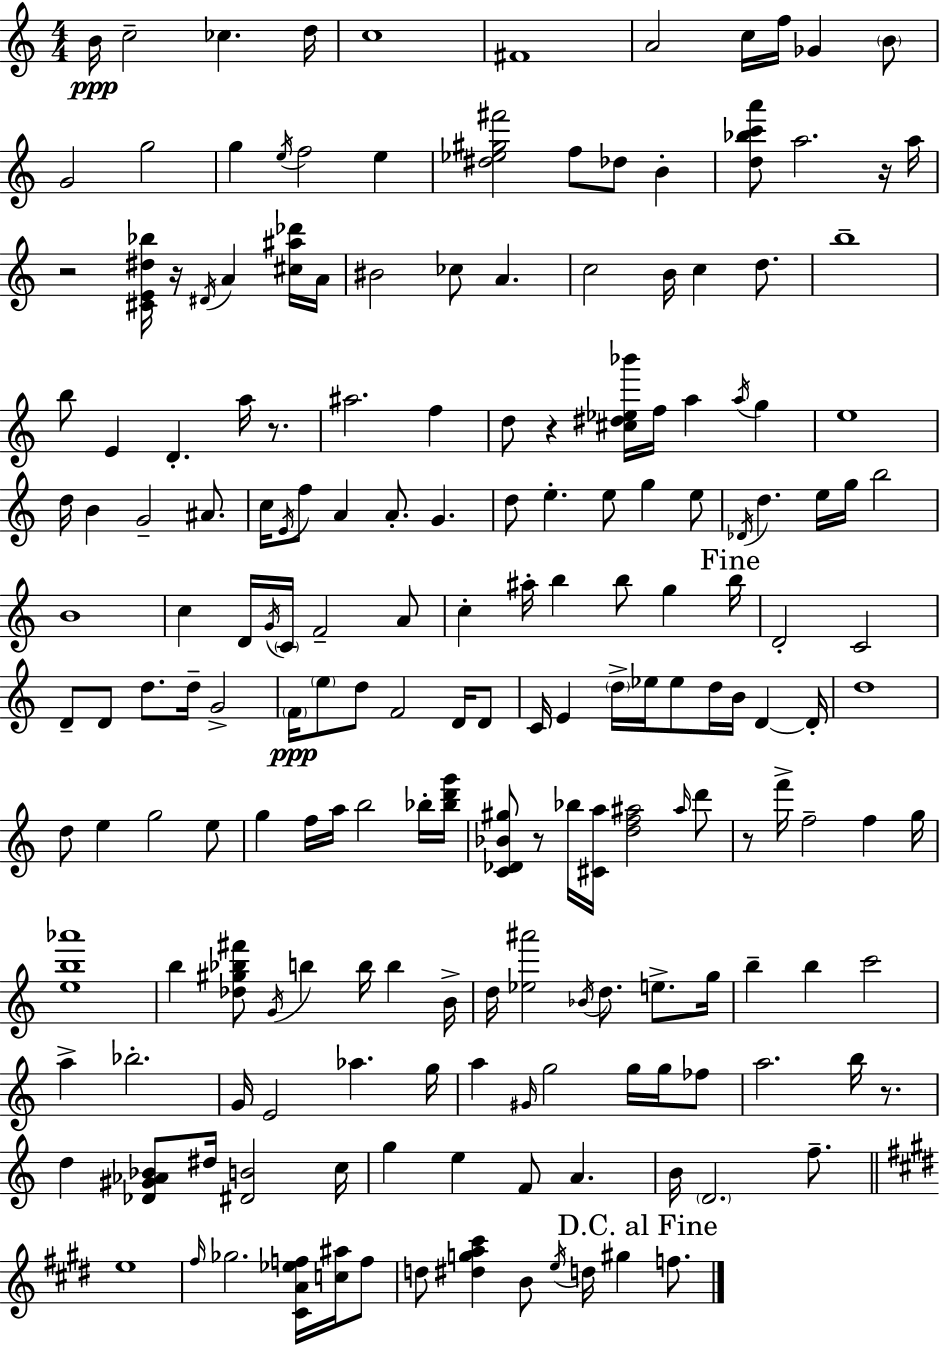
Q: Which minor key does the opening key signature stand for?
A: A minor